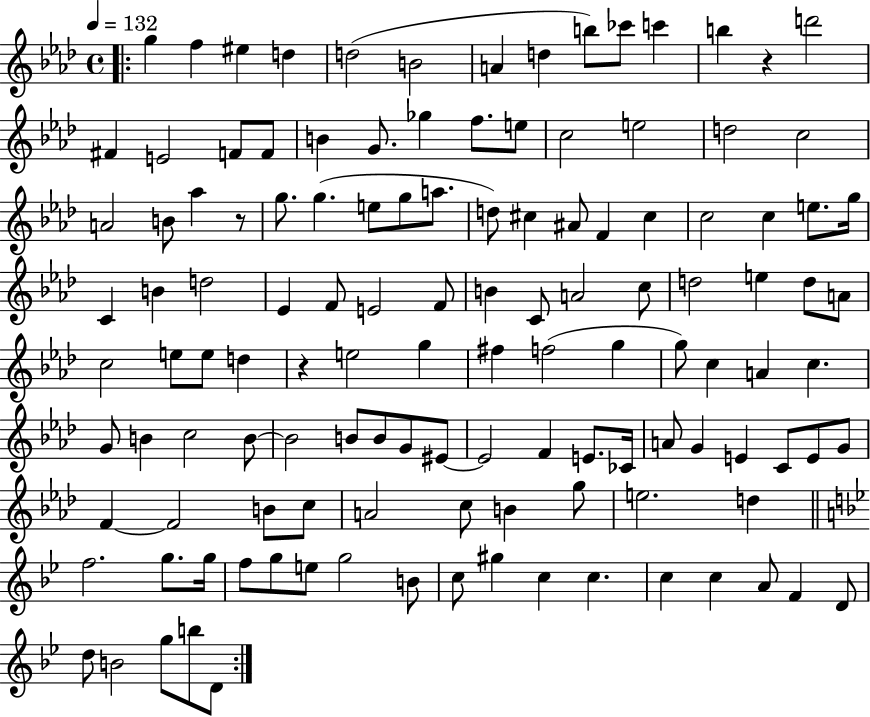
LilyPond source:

{
  \clef treble
  \time 4/4
  \defaultTimeSignature
  \key aes \major
  \tempo 4 = 132
  \repeat volta 2 { \bar ".|:" g''4 f''4 eis''4 d''4 | d''2( b'2 | a'4 d''4 b''8) ces'''8 c'''4 | b''4 r4 d'''2 | \break fis'4 e'2 f'8 f'8 | b'4 g'8. ges''4 f''8. e''8 | c''2 e''2 | d''2 c''2 | \break a'2 b'8 aes''4 r8 | g''8. g''4.( e''8 g''8 a''8. | d''8) cis''4 ais'8 f'4 cis''4 | c''2 c''4 e''8. g''16 | \break c'4 b'4 d''2 | ees'4 f'8 e'2 f'8 | b'4 c'8 a'2 c''8 | d''2 e''4 d''8 a'8 | \break c''2 e''8 e''8 d''4 | r4 e''2 g''4 | fis''4 f''2( g''4 | g''8) c''4 a'4 c''4. | \break g'8 b'4 c''2 b'8~ | b'2 b'8 b'8 g'8 eis'8~ | eis'2 f'4 e'8. ces'16 | a'8 g'4 e'4 c'8 e'8 g'8 | \break f'4~ f'2 b'8 c''8 | a'2 c''8 b'4 g''8 | e''2. d''4 | \bar "||" \break \key g \minor f''2. g''8. g''16 | f''8 g''8 e''8 g''2 b'8 | c''8 gis''4 c''4 c''4. | c''4 c''4 a'8 f'4 d'8 | \break d''8 b'2 g''8 b''8 d'8 | }
}